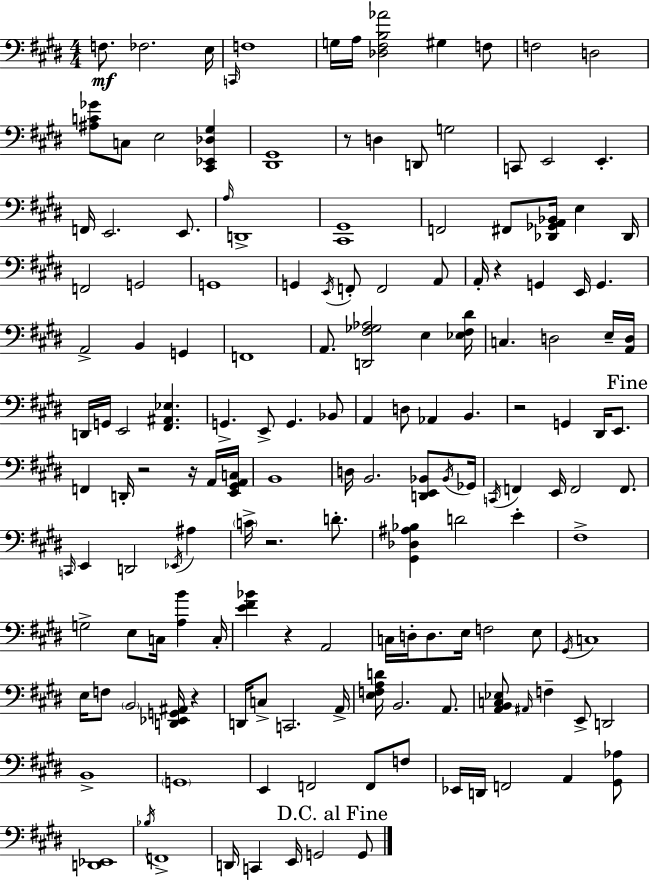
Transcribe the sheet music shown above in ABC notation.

X:1
T:
M:4/4
L:1/8
K:E clef=bass
!mf!=F,3/2 _F,6 E,/2 | {=C,,/2} =F,8 | =G,/2 A,/2 [_D,F,B,_A]4 ^G,2 =F, | =F,4 =D,4 |
[^A,=C_G] =C, E,4 [^C,,_E,,_D,^G,]2 | [D,,G,,]8 | z =D,2 =D,, =G,4 | =C,, E,,4 .E,,3 |
=F,,/2 E,,6 E,,3/2 | {A,/2} !accent!=D,,8 | [C,,G,,]8 | =F,,4 ^F,, [_D,,_G,,A,,_B,,]/2 E,2 _D,,/2 |
=F,,4 =G,,4 | =G,,8 | =G,,2 {/E,,/2} .=F,, =F,,4 A,, | .A,,/2 z2 =G,,2 E,,/2 =G,,3 |
!accent!A,,4 B,,2 =G,,2 | =F,,8 | A,,3/2 [=D,,F,_G,_A,]4 E,2 [_E,F,^D]/2 | =C,3 =D,4 !tenuto!E,/2 [A,,=D,]/2 |
=D,,/2 =G,,/2 E,,4 [F,,^A,,_E,]3 | !accent!=G,,3 !accent!E,, =G,,3 _B,, | A,,2 =D, _A,,2 B,,3 | z4 =G,,2 D,,/2 E,,3/2 "^Fine"|
=F,,2 .=D,,/2 z4 z/2 A,,/2 [E,,G,,A,,=C,]/2 | B,,8 | =D,/2 B,,6 [=D,,E,,_B,,] {/_B,,/2} _G,,/2 | {/=C,,/2} =F,,2 E,,/2 =F,,4 =F,,3/2 |
{=C,,/2} E,,2 =D,,4 {/_E,,/2} ^A,2 | !accent!=C/2 z6 .=D3/2 | [G,,_D,^A,_B,]2 =D4 .E2 | !accent!F,8 |
!accent!=G,4 E, =C,/2 [A,B]2 .=C,/2 | [EF_B]2 z2 A,,4 | =C,/2 .=D,/2 =D,3/2 E,/2 =F,4 E, | {/G,,/2} =C,8 |
E,/2 =F, B,,4 [=D,,_E,,=G,,^A,,]/2 z2 | =D,,/2 !accent!=C, =C,,6 !accent!A,,/2 | [E,=F,A,=D]/2 B,,6 A,,3/2 | [A,,B,,=C,_E,] {^A,,/2} !tenuto!=F,2 !accent!=E,, =D,,4 |
!accent!B,,8 | =G,,8 | E,,2 =F,,4 =F,, =F, | _E,,/2 =D,,/2 =F,,4 A,,2 [G,,_A,] |
[=D,,_E,,]8 | {/_B,/2} !accent!=F,,8 | =D,,/2 =C,,2 E,,/2 =G,,4 =G,, "^D.C. al Fine"|]